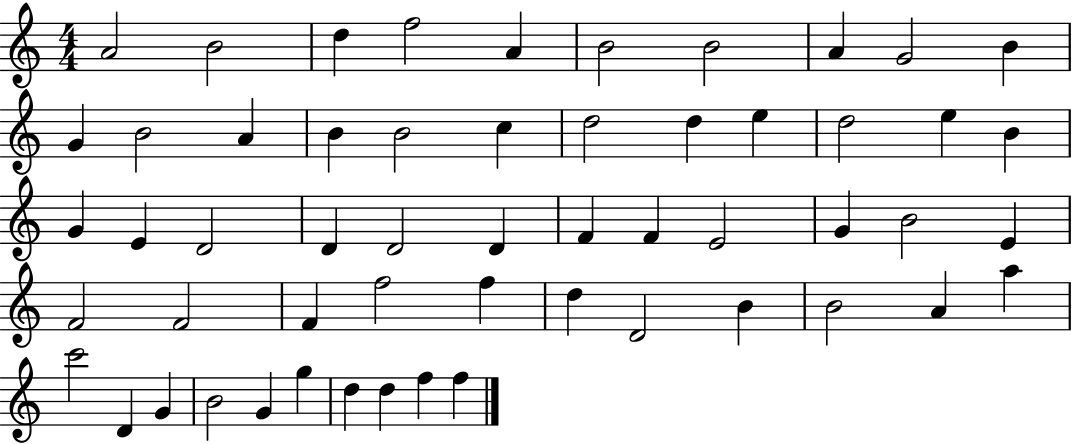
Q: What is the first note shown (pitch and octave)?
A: A4